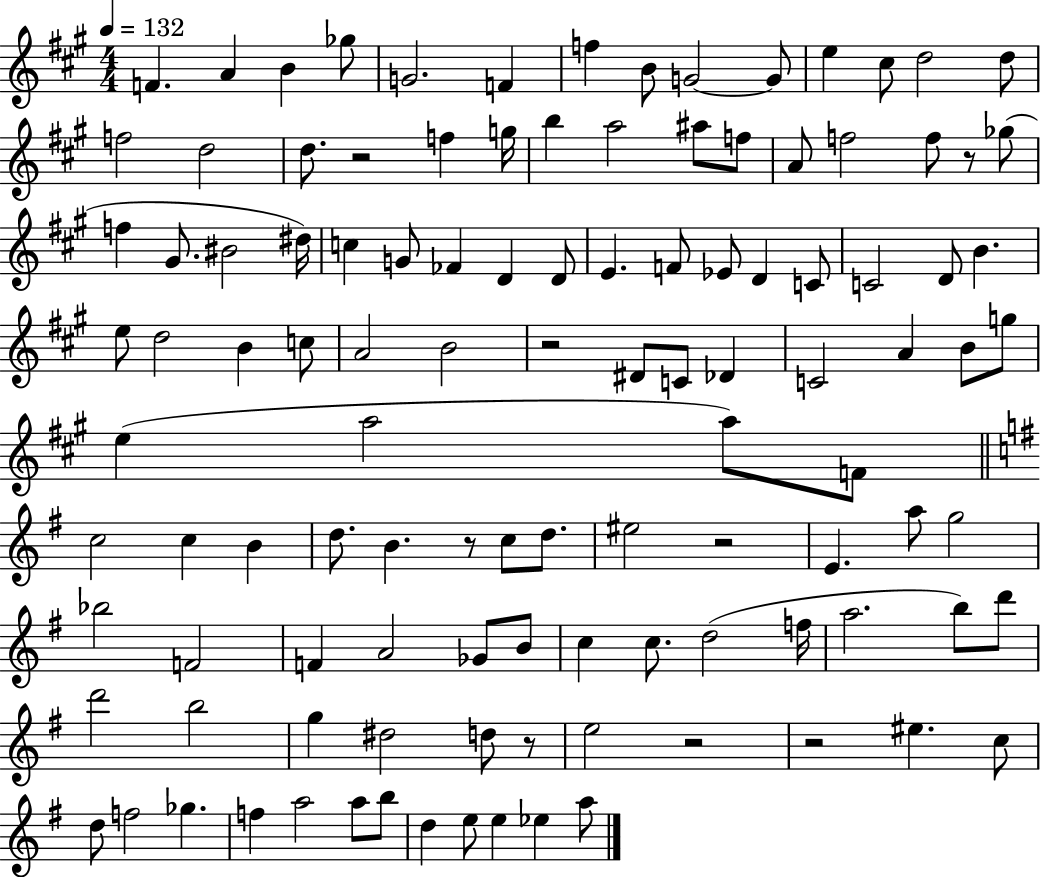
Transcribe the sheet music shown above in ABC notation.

X:1
T:
M:4/4
L:1/8
Q:1/4=132
K:A
=F3 A2 B2 _g | =G6 =F2 | =f2 B =G4- =G | e2 c d4 d |
=f4 d4 | d3/2 z4 =f2 =g/2 | b2 a4 ^a =f | A =f4 =f z (_g |
=f2 G3/2 ^B4 ^d/2) | =c2 =G _F2 D2 D | E3 =F _E D2 =C | =C4 D B3 |
e d4 B2 =c | A4 B4 | z4 ^D =C _D2 | =C4 A2 B =g |
(e2 a4 a) =F ||
K:G
c4 c2 B2 | d3/2 B3 z c d3/2 | ^e4 z4 | E3 a g4 |
_b4 =F4 | =F2 A4 _G B | c2 c3/2 (d4 =f/2 | a6 b) d' |
d'4 b4 | g2 ^d4 =d z | e4 z4 | z4 ^e3 c |
d =f4 _g3 | =f2 a4 a b | d2 e e2 _e2 a |]